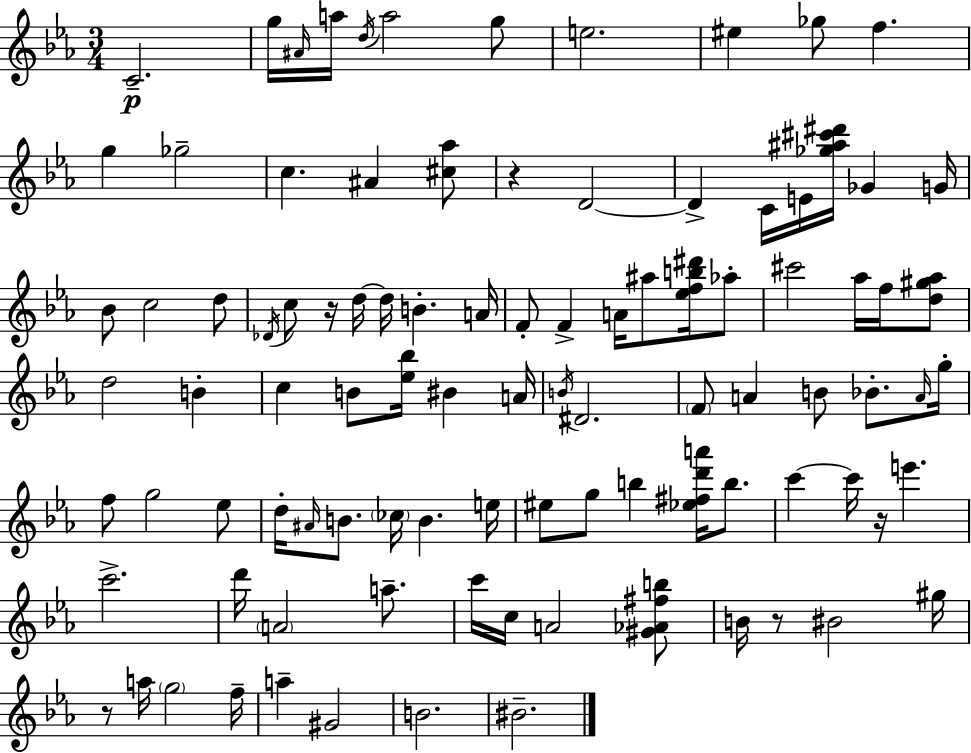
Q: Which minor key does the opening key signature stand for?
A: C minor